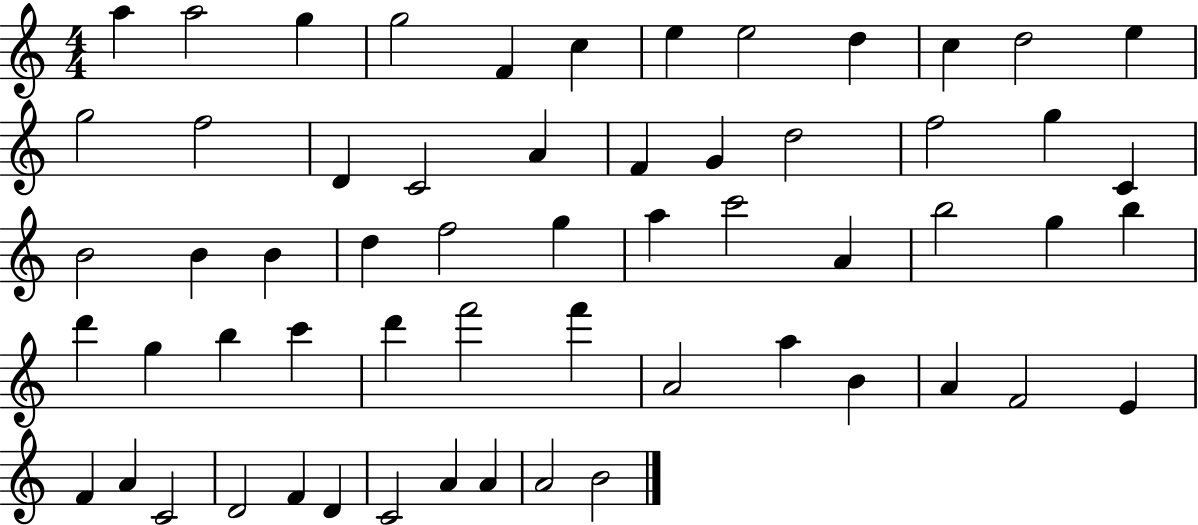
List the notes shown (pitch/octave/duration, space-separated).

A5/q A5/h G5/q G5/h F4/q C5/q E5/q E5/h D5/q C5/q D5/h E5/q G5/h F5/h D4/q C4/h A4/q F4/q G4/q D5/h F5/h G5/q C4/q B4/h B4/q B4/q D5/q F5/h G5/q A5/q C6/h A4/q B5/h G5/q B5/q D6/q G5/q B5/q C6/q D6/q F6/h F6/q A4/h A5/q B4/q A4/q F4/h E4/q F4/q A4/q C4/h D4/h F4/q D4/q C4/h A4/q A4/q A4/h B4/h